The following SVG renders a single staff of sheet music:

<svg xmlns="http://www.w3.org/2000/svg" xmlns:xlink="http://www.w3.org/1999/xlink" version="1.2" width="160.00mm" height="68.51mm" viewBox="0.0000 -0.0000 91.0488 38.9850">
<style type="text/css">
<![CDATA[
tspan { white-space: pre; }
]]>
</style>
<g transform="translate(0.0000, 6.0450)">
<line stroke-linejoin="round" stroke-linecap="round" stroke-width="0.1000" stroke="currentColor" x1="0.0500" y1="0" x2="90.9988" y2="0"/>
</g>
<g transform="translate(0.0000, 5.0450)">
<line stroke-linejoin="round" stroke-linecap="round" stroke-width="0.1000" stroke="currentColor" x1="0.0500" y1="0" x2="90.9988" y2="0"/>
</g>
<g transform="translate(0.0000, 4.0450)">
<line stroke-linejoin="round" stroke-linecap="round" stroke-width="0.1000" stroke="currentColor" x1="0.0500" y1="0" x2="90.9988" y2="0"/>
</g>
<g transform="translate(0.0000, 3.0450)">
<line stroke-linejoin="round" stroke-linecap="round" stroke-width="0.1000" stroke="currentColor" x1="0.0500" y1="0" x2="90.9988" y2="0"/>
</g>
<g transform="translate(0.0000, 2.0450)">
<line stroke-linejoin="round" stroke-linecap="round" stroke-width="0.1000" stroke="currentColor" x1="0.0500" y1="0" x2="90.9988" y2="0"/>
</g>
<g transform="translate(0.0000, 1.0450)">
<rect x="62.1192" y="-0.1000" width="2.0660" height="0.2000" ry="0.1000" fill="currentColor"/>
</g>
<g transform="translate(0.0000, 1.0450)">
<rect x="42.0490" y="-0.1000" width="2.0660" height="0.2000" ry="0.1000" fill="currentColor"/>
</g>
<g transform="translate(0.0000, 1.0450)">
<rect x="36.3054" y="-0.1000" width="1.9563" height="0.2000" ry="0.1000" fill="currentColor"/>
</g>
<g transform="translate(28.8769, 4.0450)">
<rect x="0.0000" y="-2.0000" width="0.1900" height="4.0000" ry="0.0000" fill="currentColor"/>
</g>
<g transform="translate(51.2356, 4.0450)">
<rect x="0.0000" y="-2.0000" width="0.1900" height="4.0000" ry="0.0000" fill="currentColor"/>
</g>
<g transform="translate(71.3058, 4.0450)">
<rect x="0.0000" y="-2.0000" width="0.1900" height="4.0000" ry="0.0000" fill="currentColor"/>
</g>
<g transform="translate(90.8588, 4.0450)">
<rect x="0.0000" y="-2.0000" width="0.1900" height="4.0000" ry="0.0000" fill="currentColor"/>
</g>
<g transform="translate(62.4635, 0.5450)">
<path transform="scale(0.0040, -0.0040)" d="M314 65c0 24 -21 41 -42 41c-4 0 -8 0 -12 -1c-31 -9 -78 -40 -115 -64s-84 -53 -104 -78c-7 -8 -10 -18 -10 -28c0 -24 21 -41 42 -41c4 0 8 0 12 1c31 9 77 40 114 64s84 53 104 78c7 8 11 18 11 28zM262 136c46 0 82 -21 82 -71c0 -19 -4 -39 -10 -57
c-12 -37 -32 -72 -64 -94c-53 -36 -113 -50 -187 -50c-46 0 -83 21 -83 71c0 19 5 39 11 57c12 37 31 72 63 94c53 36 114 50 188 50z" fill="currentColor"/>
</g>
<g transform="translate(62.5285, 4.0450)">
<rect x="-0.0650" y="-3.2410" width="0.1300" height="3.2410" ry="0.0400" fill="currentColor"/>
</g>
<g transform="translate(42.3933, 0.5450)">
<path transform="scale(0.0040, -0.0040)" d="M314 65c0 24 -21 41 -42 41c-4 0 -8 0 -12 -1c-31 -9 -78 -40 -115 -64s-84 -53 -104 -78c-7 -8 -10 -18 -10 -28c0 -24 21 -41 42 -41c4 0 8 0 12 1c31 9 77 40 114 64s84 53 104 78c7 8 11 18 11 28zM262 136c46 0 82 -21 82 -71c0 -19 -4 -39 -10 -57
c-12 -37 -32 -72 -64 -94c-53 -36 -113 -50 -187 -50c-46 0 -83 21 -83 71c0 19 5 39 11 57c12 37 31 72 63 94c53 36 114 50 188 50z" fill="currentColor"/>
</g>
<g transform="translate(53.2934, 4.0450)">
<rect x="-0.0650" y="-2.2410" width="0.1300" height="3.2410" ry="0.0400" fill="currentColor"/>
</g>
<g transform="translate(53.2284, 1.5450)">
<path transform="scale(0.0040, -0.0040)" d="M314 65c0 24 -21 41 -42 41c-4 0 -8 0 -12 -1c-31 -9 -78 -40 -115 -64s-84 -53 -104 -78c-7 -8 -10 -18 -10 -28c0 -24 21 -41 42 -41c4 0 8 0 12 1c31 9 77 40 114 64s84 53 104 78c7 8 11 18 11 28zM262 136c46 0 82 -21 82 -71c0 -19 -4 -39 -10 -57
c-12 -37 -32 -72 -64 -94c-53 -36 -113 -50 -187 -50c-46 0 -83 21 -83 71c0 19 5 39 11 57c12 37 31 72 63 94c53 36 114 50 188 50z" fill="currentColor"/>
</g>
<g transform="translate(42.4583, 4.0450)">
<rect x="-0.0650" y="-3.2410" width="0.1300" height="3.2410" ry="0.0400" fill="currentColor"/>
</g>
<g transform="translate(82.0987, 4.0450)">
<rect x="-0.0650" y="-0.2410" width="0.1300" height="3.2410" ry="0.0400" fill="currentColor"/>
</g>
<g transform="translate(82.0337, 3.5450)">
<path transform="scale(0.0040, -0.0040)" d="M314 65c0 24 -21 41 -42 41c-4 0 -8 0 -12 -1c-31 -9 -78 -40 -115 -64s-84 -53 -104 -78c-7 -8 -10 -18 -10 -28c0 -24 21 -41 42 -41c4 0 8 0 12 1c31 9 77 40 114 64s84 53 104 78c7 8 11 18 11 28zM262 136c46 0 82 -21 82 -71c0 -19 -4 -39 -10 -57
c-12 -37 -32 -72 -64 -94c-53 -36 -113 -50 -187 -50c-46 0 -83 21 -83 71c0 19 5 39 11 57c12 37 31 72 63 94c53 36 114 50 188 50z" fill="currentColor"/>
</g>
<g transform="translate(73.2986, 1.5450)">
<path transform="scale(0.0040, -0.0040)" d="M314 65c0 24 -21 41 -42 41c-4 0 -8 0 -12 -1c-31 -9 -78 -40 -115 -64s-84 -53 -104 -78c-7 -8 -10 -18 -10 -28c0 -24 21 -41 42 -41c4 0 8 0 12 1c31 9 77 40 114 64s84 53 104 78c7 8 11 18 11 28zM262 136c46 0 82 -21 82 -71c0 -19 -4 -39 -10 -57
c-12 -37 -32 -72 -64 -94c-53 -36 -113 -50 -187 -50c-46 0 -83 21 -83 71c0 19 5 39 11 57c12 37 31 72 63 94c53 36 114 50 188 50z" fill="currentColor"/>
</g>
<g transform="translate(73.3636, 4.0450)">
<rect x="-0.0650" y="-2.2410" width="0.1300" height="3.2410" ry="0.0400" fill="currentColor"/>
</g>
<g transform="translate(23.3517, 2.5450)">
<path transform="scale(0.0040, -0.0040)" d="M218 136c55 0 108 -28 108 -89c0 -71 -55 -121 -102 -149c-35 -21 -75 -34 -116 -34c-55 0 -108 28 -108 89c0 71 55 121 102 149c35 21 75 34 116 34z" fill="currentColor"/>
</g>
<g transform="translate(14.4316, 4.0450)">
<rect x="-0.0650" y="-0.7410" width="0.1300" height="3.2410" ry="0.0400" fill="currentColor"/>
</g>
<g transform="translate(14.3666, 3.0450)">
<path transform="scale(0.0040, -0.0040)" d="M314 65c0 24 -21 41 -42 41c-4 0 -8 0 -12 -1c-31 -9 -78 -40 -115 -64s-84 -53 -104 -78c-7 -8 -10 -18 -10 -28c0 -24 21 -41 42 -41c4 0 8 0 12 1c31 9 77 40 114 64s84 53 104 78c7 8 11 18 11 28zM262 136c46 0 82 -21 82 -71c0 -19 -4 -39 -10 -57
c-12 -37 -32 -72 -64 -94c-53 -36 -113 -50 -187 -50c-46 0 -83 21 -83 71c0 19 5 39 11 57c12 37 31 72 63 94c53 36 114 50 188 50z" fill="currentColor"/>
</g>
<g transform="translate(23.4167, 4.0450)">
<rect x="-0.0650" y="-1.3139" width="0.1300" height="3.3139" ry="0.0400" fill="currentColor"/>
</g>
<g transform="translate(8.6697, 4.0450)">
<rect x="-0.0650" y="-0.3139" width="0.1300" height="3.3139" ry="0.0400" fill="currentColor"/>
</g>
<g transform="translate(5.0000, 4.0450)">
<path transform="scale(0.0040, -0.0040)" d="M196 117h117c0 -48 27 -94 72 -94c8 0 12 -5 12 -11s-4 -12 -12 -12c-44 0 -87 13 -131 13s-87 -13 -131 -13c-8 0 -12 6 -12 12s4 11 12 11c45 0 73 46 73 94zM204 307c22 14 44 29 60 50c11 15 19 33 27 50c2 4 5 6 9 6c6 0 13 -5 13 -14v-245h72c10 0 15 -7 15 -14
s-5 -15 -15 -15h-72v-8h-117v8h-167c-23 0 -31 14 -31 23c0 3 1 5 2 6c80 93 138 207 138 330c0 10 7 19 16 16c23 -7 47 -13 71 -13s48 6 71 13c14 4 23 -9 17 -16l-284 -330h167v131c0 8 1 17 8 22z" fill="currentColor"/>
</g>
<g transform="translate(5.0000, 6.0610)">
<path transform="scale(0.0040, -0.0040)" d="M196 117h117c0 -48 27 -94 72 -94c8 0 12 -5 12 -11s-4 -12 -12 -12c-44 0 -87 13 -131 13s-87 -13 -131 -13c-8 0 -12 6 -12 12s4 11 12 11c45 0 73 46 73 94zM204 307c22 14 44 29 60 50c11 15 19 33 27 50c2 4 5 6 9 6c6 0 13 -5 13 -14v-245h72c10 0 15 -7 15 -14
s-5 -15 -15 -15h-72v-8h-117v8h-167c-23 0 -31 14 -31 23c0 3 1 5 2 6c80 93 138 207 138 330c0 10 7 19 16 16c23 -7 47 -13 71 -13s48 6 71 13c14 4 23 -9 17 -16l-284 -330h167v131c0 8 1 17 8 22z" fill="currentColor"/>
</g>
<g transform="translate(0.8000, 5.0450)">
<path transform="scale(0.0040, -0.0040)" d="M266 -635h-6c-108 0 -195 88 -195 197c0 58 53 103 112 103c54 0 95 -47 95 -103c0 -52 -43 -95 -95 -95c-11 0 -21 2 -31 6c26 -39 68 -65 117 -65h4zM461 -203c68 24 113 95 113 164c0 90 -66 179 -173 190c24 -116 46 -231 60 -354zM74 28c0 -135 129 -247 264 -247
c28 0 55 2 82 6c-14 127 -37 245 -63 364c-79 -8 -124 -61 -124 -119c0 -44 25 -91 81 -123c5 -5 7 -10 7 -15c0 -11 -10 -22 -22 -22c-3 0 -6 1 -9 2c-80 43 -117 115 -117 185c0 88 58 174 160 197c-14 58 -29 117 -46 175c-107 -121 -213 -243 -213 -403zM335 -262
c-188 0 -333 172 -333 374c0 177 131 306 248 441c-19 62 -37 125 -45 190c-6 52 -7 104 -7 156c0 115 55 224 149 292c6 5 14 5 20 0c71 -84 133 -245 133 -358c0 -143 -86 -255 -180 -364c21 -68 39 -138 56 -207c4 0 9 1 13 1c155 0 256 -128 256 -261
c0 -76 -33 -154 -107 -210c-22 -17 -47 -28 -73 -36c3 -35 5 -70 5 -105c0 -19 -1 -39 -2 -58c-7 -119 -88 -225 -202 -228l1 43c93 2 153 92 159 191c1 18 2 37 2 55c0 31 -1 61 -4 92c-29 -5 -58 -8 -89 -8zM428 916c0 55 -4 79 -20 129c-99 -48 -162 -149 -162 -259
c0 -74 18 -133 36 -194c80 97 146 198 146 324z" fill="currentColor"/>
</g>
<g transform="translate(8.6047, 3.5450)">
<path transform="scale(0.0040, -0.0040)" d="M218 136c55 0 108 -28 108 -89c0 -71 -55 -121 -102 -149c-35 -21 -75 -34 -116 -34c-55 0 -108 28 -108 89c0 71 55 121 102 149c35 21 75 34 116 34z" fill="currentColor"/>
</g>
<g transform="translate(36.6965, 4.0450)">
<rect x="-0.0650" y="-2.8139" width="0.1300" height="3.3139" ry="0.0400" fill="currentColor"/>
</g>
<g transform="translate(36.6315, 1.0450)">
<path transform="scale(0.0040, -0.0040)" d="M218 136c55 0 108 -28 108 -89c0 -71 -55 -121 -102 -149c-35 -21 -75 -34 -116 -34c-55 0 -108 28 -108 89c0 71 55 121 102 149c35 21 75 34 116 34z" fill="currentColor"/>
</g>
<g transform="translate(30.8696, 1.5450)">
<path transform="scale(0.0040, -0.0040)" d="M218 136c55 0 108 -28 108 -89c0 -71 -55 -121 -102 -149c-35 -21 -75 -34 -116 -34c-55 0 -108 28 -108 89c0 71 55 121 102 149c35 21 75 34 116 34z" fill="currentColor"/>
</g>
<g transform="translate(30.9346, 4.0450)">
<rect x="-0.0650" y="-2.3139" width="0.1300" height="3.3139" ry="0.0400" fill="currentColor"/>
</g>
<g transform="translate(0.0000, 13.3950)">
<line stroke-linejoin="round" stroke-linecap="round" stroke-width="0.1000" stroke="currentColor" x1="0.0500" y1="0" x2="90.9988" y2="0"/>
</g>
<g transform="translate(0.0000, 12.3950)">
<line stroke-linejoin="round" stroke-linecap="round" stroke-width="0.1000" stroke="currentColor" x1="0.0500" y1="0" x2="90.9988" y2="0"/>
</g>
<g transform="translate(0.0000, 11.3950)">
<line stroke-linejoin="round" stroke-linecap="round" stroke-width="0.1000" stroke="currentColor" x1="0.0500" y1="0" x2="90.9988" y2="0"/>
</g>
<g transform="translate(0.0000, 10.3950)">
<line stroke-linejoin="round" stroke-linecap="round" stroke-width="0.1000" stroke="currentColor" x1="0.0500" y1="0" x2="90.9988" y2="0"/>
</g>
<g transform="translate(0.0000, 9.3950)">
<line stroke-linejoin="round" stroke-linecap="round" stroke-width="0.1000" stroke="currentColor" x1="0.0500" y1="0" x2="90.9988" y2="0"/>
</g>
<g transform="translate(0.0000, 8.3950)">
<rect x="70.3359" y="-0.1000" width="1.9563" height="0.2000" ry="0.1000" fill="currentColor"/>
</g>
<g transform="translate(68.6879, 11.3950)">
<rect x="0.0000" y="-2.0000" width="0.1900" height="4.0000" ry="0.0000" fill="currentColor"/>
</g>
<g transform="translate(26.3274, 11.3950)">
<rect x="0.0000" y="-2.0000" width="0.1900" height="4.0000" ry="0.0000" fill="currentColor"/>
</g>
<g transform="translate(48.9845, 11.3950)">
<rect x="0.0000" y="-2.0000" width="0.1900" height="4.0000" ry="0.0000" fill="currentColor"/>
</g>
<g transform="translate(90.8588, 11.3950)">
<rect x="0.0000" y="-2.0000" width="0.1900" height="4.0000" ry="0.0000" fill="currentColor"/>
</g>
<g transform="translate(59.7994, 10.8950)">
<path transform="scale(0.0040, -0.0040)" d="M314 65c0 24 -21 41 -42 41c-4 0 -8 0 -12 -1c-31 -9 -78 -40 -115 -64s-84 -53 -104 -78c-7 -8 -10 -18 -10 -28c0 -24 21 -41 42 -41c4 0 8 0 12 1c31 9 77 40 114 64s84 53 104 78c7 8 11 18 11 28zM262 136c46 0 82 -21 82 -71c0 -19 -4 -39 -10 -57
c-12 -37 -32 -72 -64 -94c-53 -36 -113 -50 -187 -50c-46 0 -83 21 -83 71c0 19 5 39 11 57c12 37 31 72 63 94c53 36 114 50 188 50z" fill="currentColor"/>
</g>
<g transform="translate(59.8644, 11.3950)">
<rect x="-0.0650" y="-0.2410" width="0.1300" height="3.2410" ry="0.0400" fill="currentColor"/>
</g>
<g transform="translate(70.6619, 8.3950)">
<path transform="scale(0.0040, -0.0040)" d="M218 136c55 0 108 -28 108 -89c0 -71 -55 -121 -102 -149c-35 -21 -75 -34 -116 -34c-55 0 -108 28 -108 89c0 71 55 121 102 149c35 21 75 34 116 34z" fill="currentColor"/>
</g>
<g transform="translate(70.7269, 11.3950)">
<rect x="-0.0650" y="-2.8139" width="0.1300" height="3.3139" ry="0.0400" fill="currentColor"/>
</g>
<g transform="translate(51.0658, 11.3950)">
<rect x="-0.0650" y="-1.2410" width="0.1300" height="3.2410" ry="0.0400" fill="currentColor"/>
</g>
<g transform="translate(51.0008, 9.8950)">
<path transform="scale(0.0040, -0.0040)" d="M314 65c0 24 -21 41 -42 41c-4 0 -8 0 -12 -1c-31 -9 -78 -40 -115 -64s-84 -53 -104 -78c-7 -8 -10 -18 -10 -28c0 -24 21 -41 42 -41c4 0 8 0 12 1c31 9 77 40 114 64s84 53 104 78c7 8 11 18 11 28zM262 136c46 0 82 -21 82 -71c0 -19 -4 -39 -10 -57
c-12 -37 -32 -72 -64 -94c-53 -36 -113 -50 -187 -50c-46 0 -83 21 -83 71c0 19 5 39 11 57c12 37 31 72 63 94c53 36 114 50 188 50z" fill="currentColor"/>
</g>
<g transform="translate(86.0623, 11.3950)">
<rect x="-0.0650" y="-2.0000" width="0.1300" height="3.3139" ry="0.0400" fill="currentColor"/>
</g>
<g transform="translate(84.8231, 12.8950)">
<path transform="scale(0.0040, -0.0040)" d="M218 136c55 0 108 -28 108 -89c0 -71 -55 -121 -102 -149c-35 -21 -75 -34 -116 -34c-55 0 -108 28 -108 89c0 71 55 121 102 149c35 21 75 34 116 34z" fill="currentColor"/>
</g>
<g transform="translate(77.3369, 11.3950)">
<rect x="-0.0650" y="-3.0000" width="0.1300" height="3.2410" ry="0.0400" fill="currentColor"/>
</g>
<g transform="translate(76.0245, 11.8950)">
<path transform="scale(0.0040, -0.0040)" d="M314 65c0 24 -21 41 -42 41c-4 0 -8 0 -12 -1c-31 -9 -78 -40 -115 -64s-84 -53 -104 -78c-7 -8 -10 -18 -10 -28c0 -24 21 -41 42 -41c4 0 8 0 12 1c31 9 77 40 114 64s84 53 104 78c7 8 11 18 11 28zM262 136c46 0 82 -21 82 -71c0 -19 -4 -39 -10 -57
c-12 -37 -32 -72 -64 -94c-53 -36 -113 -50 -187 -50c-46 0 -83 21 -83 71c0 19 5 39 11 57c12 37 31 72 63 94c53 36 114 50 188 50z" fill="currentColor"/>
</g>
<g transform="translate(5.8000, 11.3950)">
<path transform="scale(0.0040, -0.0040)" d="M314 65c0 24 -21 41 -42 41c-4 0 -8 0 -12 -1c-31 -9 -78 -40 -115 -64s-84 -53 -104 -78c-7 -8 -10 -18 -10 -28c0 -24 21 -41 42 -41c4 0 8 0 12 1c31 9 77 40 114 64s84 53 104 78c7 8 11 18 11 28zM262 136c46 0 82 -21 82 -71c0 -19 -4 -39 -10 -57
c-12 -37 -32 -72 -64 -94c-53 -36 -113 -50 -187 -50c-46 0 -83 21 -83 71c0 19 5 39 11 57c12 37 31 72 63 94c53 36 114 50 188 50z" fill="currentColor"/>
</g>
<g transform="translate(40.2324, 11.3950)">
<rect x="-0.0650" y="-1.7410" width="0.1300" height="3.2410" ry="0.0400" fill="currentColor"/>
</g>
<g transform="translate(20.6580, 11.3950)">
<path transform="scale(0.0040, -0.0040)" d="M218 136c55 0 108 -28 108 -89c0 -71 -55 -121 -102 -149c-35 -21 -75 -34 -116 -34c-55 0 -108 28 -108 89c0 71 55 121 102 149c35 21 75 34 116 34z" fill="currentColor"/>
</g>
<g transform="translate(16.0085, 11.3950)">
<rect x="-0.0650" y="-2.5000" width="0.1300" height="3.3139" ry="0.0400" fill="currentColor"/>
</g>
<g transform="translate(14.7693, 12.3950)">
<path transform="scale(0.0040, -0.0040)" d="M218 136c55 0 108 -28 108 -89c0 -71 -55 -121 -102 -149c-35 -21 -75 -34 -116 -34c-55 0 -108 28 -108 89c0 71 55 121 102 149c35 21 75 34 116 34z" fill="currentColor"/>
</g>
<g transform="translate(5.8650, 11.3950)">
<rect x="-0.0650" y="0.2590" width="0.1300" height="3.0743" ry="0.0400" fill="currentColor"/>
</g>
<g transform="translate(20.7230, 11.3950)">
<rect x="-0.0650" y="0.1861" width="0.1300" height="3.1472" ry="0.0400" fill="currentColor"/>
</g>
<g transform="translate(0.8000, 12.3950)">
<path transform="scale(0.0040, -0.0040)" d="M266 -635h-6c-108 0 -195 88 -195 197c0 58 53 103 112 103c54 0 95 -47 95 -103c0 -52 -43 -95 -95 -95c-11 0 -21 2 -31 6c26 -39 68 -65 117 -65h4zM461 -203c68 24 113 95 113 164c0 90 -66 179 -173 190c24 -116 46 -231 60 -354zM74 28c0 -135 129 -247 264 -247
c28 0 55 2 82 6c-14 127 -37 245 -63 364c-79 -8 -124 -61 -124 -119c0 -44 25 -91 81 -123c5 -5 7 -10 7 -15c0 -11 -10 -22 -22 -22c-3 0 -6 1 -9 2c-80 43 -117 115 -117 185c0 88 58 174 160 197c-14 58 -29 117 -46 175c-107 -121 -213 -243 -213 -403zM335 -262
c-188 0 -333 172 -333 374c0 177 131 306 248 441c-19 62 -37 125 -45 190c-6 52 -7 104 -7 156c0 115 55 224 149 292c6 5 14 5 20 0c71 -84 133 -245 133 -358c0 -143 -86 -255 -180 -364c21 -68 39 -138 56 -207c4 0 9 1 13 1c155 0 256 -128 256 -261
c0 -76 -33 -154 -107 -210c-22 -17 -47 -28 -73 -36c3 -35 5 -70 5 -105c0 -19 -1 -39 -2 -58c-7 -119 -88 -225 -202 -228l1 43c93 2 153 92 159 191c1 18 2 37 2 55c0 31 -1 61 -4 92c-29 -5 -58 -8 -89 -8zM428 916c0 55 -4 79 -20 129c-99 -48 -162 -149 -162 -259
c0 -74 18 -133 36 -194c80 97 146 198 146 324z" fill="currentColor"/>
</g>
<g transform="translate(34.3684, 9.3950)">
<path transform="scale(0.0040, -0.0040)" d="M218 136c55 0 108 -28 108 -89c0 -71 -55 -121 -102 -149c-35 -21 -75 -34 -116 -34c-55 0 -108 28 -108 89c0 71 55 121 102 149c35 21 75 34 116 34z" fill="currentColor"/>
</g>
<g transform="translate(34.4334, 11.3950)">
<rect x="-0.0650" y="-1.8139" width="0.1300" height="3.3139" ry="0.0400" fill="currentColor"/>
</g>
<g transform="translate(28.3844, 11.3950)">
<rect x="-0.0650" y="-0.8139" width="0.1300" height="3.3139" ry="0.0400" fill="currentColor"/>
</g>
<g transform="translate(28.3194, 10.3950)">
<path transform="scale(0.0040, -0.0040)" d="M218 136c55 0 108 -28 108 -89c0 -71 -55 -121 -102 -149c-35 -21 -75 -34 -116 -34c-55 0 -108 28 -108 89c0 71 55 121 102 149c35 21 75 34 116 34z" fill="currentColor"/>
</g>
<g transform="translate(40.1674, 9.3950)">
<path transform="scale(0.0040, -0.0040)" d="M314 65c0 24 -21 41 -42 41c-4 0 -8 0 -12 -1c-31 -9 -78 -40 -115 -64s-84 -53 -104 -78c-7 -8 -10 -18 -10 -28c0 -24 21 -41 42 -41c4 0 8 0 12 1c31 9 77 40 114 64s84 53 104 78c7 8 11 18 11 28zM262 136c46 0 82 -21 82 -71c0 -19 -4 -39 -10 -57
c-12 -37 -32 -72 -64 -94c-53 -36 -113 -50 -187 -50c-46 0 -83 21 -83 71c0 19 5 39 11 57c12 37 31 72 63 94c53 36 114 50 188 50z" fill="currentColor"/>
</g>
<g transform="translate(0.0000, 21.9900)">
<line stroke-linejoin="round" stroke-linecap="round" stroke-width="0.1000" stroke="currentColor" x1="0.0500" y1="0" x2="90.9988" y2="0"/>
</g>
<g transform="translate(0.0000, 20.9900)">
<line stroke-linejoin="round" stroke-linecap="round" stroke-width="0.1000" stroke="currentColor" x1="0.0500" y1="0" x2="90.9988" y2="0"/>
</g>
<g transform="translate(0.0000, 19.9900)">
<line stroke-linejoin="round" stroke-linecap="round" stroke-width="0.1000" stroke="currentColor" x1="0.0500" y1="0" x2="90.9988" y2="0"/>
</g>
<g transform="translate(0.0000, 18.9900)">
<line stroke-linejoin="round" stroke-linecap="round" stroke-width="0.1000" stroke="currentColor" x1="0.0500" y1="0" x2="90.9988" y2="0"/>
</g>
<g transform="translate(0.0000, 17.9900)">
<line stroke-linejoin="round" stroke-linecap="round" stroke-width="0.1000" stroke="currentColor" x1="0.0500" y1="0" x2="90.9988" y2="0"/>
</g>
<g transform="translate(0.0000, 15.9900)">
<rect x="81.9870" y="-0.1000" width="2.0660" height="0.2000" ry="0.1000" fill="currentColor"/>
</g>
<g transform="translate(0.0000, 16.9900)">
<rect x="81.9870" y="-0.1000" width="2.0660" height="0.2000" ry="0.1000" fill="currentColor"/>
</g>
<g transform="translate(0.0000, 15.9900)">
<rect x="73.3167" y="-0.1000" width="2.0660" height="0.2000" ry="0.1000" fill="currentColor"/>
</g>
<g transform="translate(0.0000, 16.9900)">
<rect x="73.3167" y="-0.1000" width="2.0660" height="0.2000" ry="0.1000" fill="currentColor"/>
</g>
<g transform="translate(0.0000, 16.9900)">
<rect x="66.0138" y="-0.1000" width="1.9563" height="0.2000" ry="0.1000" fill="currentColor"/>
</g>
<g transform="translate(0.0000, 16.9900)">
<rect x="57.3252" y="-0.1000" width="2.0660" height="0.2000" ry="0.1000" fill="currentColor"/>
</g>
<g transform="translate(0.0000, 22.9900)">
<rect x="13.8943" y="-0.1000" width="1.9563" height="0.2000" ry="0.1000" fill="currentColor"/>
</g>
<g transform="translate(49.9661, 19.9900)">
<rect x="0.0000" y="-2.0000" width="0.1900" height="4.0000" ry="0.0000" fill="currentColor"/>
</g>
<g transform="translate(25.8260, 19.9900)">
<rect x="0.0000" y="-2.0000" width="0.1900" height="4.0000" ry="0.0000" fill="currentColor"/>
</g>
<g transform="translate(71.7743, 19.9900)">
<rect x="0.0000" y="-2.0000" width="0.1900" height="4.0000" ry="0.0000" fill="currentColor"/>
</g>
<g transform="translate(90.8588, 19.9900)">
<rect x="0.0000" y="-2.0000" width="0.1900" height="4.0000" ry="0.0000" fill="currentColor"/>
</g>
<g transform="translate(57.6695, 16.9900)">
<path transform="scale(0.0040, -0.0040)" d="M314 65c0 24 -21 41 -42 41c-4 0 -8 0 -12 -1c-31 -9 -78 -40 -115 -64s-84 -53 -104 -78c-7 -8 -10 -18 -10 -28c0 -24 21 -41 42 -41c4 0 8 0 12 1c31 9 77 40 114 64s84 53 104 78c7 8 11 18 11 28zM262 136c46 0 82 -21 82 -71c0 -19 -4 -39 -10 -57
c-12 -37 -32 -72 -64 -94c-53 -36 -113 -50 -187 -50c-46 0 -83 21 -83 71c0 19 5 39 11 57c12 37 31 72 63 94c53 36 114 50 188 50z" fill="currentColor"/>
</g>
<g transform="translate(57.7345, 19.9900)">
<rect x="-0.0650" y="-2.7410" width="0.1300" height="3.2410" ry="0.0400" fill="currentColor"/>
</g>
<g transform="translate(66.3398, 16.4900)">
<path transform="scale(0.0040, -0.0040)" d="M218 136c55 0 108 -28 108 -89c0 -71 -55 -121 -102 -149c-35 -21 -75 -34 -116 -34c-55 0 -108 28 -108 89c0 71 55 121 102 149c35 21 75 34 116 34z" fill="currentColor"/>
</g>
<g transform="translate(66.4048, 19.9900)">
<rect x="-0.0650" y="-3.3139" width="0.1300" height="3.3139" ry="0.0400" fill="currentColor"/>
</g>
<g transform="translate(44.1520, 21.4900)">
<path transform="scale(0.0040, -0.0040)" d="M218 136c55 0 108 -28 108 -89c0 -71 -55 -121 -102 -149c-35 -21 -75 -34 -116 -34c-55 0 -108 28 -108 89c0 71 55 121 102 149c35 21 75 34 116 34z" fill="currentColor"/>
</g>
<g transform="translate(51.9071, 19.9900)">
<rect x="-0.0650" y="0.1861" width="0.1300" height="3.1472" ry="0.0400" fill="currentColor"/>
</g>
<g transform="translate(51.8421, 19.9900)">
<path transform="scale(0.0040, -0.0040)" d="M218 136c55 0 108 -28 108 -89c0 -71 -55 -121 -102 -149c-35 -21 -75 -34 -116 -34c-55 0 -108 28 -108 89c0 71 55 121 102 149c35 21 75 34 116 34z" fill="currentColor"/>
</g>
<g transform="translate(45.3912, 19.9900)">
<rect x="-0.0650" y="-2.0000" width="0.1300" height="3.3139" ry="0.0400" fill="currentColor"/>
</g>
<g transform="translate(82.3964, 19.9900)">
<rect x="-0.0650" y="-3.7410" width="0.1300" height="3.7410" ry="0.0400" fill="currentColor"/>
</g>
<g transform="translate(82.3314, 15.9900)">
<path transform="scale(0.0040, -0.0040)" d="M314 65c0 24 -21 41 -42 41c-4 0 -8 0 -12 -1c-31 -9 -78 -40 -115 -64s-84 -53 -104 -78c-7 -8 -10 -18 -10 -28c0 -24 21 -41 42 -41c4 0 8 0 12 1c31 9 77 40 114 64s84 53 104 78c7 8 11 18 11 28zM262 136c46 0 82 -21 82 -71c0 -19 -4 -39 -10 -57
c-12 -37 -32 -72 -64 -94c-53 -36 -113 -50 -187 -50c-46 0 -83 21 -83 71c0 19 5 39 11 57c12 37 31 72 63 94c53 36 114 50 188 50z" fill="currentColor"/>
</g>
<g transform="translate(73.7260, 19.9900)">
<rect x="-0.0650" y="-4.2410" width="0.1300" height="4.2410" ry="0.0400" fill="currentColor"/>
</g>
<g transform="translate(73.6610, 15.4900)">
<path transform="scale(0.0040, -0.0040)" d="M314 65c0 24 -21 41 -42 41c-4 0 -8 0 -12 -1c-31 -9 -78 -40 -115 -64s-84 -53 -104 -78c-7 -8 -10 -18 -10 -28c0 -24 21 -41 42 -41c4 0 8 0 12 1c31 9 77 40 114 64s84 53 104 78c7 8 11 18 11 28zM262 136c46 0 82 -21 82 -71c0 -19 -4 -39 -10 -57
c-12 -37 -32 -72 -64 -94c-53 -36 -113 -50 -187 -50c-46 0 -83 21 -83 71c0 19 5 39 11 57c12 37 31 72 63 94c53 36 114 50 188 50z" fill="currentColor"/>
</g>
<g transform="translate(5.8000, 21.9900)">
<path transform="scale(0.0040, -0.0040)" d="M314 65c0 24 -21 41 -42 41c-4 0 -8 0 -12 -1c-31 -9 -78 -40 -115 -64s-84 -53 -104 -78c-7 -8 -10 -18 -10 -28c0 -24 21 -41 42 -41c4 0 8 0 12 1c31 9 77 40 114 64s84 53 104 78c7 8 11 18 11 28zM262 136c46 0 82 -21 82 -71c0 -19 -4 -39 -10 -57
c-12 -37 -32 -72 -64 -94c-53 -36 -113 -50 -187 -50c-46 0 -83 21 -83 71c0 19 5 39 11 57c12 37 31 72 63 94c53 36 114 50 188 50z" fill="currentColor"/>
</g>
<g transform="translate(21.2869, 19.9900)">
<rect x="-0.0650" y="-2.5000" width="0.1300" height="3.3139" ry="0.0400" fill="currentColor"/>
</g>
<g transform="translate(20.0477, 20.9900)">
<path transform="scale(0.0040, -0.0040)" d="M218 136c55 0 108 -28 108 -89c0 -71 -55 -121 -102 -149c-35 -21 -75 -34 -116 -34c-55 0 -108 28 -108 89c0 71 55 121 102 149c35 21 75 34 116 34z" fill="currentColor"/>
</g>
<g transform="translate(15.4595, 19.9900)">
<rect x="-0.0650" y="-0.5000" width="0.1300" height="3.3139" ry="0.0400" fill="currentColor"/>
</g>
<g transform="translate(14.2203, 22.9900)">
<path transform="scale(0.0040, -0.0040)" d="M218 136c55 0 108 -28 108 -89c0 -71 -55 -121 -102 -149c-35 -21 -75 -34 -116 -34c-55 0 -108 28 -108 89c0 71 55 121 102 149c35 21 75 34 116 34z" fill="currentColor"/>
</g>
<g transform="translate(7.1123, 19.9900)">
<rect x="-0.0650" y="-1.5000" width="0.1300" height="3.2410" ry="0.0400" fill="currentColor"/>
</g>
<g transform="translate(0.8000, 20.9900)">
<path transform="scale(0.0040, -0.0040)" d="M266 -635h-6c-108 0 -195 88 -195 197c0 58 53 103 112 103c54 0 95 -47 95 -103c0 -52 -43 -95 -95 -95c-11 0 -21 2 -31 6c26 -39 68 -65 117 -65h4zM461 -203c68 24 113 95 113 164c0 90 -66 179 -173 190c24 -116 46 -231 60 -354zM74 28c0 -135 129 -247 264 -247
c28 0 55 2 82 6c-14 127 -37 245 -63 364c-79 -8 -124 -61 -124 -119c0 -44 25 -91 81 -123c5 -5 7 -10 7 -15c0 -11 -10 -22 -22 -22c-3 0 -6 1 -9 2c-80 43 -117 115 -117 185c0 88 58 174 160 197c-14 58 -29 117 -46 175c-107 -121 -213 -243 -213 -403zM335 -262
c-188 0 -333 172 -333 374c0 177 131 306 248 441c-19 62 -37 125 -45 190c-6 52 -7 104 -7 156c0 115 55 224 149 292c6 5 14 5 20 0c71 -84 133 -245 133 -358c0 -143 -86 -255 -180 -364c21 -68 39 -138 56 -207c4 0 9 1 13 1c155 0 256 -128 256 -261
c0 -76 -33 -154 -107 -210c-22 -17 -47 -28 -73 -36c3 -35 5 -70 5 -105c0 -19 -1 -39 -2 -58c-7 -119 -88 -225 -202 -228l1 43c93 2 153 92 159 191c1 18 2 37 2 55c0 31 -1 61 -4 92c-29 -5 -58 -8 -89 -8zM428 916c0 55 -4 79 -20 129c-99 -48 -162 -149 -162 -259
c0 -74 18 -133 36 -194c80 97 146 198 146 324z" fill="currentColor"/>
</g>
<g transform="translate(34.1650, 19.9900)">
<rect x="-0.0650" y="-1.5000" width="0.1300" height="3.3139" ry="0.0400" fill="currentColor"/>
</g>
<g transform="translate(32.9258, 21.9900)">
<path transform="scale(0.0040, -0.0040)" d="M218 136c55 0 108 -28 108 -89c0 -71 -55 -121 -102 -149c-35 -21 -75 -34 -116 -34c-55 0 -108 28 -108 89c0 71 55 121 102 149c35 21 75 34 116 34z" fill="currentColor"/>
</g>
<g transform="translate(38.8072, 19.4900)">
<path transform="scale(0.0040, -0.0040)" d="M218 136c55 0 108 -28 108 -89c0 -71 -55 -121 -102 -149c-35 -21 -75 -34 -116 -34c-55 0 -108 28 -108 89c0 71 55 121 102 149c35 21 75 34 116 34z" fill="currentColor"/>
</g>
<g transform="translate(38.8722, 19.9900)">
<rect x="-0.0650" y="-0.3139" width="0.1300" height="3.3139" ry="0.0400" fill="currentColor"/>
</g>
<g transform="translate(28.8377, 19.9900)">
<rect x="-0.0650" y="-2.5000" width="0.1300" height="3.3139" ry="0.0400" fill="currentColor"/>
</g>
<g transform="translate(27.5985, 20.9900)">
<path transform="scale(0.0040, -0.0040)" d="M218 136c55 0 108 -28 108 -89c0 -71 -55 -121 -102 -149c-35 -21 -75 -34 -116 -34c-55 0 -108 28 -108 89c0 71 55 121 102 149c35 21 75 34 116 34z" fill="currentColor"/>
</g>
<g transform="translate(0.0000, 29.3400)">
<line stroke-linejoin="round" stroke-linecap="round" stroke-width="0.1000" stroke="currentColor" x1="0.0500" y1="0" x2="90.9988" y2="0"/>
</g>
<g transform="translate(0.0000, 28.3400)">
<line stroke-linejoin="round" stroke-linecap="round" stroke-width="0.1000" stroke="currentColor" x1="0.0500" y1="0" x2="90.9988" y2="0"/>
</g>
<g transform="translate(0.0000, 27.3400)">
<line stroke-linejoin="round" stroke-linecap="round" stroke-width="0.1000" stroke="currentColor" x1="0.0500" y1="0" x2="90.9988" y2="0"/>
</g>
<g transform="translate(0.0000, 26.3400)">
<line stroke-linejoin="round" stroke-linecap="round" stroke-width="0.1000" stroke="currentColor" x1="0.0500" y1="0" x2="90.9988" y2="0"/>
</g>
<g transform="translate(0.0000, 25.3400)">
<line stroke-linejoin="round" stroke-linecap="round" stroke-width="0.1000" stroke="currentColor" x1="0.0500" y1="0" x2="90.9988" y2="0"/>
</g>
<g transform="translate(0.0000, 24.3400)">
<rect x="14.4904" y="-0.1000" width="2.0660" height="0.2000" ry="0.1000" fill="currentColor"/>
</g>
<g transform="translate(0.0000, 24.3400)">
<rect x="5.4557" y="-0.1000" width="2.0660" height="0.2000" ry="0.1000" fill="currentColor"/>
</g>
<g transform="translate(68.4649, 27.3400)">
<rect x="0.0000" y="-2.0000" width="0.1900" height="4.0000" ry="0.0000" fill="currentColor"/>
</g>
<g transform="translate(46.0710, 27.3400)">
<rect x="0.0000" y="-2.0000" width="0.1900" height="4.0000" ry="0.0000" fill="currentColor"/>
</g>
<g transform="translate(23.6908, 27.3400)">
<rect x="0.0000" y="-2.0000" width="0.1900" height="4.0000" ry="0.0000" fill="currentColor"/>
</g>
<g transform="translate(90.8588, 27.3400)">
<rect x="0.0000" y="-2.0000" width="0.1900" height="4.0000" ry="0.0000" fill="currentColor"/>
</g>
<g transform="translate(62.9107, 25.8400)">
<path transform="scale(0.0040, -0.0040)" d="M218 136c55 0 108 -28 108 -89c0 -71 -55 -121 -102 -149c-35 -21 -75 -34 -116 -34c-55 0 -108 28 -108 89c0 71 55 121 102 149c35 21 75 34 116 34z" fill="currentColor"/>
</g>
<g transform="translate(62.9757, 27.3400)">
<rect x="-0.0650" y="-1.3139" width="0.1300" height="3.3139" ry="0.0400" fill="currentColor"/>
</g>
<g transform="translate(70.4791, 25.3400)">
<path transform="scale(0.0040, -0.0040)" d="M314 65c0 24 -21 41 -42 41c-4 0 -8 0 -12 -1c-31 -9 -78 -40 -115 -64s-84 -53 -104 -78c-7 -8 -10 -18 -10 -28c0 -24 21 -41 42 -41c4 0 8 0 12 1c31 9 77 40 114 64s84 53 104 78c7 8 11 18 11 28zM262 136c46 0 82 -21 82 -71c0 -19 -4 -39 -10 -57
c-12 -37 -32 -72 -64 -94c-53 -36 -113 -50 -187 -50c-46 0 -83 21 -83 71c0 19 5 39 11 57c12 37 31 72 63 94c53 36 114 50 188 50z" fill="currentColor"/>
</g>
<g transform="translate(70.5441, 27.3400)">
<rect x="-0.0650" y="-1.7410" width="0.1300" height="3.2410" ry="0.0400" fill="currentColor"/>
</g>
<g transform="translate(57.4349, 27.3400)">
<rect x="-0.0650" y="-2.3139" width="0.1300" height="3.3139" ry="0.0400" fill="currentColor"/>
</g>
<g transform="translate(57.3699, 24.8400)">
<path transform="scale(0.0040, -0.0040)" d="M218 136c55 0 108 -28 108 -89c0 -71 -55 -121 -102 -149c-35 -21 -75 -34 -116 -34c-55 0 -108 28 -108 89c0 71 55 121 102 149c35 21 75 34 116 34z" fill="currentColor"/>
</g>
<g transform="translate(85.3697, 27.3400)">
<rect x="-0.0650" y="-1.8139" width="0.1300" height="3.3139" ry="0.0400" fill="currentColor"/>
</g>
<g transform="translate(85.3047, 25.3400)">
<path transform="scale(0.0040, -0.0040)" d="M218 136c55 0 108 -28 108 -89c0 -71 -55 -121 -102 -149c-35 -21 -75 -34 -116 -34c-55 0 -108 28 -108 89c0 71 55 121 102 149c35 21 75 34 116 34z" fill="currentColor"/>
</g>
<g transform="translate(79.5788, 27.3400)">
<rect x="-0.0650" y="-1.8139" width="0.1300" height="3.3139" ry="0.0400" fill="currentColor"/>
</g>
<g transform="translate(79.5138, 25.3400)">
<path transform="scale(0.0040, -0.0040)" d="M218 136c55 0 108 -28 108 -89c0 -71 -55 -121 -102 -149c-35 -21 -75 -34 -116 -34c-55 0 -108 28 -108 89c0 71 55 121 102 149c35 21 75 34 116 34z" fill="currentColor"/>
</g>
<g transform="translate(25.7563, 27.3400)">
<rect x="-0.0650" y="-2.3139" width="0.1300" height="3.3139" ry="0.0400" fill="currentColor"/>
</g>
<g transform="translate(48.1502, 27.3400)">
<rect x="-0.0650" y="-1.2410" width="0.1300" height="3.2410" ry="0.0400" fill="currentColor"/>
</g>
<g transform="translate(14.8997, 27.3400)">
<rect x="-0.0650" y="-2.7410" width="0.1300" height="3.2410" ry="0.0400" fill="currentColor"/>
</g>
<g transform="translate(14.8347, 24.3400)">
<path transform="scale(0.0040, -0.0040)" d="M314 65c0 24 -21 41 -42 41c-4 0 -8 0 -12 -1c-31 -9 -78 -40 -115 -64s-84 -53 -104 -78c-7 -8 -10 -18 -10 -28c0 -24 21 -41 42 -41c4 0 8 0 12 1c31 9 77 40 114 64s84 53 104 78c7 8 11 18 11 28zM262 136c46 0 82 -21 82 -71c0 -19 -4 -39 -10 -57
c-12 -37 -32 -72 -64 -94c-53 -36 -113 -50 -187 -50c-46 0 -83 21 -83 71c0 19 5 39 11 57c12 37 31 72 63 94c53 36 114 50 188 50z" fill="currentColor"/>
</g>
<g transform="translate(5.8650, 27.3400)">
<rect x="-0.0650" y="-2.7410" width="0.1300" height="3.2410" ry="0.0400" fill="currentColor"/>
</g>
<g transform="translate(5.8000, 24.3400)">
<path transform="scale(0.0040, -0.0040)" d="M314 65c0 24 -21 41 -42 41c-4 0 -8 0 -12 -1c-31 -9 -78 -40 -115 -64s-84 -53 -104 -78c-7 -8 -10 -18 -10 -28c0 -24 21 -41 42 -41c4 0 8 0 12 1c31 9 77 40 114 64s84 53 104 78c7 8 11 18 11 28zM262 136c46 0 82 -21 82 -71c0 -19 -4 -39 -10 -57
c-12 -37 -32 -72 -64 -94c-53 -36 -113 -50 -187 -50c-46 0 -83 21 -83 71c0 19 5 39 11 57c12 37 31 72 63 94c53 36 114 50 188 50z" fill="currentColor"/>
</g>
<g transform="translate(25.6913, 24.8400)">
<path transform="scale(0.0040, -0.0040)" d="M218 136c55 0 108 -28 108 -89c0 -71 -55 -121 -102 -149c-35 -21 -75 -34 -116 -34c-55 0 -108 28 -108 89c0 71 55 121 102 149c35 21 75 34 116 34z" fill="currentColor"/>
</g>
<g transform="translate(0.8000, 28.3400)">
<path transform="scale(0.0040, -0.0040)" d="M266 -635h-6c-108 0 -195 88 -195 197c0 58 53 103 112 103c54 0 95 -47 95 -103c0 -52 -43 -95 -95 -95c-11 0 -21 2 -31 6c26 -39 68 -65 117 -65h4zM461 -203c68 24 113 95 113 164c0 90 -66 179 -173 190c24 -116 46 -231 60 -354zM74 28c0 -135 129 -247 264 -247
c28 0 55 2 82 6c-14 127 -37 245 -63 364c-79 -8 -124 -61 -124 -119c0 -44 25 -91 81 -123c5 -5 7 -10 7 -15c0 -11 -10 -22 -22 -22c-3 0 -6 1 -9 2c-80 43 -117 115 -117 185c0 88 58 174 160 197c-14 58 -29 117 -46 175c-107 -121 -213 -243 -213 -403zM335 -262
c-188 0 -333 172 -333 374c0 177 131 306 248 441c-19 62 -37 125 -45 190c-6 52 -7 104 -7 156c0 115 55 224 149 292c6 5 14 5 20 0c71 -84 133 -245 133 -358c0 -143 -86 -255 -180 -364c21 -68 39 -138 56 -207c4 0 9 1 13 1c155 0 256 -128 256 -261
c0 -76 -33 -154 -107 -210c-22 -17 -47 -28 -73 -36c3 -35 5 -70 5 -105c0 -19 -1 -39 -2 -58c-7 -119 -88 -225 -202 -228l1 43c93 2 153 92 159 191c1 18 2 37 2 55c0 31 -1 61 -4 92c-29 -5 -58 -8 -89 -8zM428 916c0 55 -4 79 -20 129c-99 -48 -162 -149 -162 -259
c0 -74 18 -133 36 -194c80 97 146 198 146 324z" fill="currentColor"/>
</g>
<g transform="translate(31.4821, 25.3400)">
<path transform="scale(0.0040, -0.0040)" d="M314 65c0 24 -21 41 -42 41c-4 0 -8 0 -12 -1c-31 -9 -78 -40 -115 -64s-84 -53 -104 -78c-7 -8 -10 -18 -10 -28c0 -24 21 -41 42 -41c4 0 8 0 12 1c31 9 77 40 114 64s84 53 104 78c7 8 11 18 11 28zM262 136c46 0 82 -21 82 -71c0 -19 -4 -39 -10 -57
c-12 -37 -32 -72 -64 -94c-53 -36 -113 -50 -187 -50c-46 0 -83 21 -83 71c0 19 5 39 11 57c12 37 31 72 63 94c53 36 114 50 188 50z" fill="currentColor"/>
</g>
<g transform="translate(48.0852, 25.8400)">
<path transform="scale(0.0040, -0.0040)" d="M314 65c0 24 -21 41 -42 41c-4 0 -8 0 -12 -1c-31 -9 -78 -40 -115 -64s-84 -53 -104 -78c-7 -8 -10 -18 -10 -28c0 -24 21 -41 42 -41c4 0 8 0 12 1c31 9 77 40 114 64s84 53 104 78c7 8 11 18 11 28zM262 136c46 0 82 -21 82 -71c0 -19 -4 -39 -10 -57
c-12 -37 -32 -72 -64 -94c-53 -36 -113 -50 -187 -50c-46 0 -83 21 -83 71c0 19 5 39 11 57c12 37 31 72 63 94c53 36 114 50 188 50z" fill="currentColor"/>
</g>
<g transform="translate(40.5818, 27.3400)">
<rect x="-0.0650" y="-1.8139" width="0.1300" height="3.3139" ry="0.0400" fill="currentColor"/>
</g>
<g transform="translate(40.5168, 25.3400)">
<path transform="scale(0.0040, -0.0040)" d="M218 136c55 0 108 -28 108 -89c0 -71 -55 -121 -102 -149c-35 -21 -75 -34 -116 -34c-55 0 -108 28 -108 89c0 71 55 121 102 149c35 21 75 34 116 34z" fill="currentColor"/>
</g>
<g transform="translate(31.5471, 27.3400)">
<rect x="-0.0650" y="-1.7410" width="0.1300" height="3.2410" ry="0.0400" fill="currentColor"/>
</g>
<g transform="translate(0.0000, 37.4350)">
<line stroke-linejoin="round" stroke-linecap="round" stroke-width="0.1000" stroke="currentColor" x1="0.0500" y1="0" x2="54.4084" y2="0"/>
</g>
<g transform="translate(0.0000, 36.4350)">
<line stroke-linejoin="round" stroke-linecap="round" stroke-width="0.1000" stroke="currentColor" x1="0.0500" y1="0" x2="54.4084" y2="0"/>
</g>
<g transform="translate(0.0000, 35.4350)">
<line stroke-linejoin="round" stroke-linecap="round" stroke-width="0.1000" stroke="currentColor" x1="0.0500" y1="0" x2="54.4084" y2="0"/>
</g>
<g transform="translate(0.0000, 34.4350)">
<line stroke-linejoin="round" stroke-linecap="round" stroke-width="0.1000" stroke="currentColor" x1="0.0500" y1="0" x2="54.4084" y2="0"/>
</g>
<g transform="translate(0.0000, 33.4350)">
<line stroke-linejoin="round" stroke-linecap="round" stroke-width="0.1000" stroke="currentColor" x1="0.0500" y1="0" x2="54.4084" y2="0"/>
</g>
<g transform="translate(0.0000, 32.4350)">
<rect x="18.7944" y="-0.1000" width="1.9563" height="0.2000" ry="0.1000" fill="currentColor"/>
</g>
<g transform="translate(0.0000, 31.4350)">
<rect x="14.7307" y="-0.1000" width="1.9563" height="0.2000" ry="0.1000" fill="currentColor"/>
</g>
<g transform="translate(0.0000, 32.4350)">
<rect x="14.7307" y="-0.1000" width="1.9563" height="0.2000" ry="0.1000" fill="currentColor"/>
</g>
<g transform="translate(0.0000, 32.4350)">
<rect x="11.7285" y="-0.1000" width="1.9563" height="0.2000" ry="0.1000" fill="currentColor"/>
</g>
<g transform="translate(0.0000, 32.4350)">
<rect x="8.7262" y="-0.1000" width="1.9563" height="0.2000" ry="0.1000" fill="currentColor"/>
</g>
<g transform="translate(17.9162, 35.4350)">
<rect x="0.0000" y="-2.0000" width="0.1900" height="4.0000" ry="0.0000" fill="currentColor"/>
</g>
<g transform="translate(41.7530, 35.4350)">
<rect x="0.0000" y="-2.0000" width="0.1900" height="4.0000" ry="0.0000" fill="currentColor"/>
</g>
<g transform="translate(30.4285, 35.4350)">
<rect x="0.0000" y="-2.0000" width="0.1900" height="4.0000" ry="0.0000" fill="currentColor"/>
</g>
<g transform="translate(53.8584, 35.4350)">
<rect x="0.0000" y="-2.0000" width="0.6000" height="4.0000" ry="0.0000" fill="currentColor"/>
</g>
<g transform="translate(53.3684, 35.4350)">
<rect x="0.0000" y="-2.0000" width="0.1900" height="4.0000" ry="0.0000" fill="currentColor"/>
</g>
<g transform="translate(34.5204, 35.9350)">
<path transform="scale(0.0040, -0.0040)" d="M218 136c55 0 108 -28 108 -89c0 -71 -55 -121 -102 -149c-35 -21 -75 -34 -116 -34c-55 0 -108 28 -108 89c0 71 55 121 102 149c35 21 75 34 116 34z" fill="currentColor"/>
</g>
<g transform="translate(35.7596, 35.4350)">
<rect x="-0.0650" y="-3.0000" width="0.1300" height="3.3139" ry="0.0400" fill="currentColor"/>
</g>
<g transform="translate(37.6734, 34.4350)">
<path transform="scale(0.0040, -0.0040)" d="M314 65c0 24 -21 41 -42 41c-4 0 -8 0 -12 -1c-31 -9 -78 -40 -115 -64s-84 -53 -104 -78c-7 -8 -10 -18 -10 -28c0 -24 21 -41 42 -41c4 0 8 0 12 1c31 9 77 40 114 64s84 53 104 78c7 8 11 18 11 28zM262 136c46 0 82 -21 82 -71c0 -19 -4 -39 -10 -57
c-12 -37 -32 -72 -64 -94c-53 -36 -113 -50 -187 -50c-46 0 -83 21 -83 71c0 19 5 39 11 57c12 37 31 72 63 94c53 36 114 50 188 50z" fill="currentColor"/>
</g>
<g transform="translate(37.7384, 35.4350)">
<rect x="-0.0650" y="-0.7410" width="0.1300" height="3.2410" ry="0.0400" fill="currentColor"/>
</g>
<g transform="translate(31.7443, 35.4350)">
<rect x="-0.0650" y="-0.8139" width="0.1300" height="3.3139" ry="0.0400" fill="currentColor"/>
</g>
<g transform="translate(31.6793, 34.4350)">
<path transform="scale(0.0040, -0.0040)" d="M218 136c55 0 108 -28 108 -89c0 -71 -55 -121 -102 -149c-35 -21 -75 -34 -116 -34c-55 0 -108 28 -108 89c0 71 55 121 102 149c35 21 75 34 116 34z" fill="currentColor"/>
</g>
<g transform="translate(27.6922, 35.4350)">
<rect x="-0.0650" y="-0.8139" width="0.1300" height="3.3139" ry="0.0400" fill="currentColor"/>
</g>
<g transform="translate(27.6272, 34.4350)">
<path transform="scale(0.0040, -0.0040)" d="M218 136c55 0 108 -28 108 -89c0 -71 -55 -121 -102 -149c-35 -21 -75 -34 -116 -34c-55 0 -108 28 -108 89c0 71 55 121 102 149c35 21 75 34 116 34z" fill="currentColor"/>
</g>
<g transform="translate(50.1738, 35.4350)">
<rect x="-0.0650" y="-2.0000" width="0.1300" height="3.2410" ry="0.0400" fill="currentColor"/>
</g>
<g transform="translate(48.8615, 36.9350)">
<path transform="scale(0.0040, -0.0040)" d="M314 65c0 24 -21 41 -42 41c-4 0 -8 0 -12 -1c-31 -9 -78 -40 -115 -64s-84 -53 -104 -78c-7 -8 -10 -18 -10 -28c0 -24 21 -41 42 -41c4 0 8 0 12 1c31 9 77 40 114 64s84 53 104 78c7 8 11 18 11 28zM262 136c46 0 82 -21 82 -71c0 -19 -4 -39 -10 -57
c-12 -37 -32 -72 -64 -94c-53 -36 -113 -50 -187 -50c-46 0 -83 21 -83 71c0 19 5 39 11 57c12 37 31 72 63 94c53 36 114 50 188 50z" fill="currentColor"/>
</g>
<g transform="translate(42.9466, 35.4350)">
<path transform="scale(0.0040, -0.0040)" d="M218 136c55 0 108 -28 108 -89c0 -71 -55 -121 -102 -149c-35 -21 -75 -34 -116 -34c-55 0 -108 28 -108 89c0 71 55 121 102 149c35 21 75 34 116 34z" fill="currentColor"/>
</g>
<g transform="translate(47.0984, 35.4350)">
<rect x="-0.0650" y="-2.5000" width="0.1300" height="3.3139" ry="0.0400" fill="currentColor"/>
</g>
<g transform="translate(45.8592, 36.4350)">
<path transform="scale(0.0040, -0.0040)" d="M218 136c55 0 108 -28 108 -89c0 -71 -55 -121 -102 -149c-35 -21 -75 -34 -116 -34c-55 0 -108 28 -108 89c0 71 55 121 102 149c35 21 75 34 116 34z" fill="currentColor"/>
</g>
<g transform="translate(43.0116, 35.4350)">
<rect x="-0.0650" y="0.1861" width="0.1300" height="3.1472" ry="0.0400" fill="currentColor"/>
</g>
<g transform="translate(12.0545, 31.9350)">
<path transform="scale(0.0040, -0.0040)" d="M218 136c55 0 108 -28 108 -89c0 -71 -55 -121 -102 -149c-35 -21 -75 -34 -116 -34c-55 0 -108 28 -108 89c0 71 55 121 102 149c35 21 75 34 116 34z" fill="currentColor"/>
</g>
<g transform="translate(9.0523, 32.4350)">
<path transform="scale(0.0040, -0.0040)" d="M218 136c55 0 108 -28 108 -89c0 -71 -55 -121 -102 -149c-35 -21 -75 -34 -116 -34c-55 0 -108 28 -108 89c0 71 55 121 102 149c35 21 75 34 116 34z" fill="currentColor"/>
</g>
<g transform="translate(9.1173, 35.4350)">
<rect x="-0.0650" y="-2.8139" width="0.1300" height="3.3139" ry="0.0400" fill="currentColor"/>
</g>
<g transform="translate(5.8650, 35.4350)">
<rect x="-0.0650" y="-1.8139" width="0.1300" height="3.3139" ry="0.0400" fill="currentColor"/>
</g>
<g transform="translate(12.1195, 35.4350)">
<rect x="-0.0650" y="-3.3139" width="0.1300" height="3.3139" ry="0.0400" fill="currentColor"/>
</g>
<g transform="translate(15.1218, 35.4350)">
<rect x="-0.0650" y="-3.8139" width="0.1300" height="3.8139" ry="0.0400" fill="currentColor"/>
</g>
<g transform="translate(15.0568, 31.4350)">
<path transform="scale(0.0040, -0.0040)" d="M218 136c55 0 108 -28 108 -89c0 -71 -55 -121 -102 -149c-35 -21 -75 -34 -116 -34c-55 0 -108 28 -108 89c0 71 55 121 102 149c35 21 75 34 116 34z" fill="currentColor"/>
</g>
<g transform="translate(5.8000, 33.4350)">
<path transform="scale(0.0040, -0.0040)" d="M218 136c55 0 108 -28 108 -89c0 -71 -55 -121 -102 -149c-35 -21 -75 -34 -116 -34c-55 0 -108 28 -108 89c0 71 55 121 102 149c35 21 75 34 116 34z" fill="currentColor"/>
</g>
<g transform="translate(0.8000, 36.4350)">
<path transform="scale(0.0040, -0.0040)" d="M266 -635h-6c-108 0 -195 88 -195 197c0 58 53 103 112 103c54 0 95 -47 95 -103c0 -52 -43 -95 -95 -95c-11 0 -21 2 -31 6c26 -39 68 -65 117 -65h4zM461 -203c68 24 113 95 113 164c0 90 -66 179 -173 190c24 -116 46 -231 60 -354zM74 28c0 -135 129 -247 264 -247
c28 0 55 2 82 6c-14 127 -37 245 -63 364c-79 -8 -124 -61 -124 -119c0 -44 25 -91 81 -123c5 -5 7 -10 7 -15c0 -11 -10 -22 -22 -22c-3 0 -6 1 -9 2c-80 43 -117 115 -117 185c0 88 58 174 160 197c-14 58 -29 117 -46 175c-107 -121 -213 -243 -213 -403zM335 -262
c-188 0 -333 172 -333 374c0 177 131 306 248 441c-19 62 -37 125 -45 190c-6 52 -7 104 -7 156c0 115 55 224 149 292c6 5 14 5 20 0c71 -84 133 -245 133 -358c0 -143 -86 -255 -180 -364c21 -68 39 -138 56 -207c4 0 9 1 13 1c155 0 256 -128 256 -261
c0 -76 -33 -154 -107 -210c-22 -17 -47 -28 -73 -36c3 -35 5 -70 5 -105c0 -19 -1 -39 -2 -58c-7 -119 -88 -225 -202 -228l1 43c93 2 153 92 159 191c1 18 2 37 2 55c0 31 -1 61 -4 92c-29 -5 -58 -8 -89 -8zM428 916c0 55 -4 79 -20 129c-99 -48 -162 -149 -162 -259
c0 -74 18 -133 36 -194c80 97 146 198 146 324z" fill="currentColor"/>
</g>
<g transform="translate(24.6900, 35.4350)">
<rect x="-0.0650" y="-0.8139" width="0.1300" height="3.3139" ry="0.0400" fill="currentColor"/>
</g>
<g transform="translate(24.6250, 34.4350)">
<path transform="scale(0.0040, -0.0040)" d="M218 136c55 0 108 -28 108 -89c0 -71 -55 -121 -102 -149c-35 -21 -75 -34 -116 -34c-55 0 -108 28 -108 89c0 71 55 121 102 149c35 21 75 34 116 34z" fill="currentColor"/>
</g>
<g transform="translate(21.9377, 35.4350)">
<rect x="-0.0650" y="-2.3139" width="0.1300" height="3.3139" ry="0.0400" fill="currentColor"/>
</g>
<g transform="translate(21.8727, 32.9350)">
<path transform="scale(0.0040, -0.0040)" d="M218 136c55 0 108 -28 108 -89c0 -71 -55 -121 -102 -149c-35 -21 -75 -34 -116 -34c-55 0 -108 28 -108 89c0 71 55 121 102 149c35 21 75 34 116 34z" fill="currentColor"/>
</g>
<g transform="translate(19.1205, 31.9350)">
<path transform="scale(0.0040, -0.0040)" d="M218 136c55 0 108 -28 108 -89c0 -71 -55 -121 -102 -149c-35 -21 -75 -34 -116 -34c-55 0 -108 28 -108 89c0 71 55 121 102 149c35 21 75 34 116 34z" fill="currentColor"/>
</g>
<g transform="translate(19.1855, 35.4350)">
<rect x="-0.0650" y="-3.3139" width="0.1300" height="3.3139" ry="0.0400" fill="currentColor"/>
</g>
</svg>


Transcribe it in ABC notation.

X:1
T:
M:4/4
L:1/8
K:C
c2 d4 e2 | g2 a2 b4 | g4 b4 | g4 c4 |
B4 G2 B2 | d2 f2 f4 | e4 c4 | a2 A4 F2 |
E4 C2 G2 | G2 E2 c2 F2 | B2 a4 b2 | d'4 c'4 |
a4 a4 | g2 f4 f2 | e4 g2 e2 | f4 f2 f2 |
f2 a2 b2 c'2 | b2 g2 d2 d2 | d2 A2 d4 | B2 G2 F4 |]